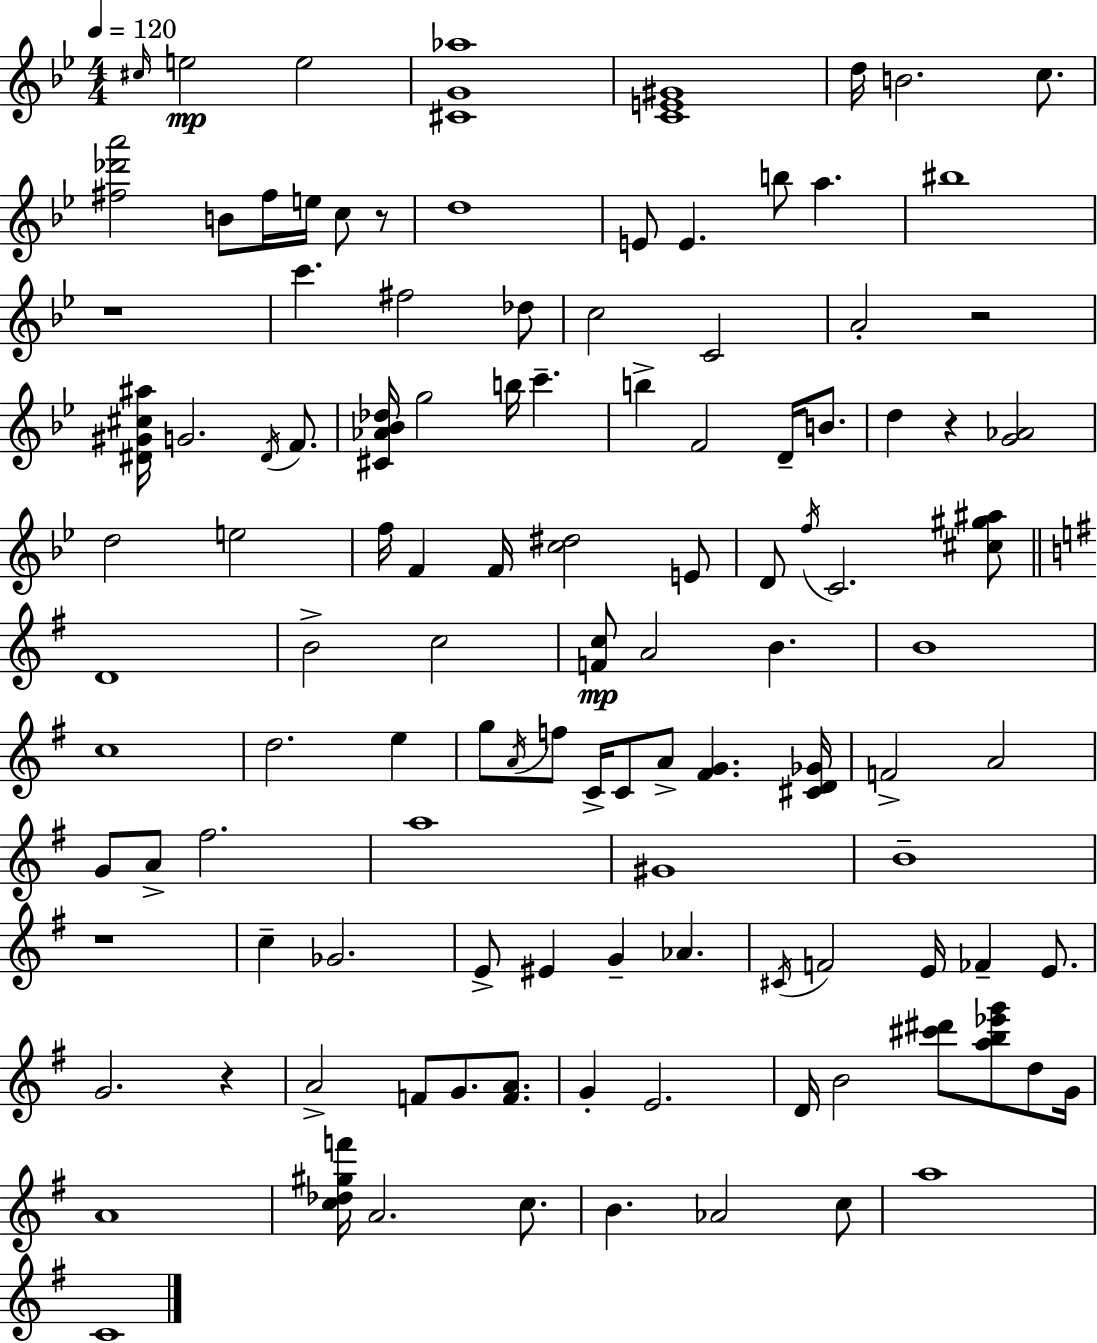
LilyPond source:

{
  \clef treble
  \numericTimeSignature
  \time 4/4
  \key bes \major
  \tempo 4 = 120
  \grace { cis''16 }\mp e''2 e''2 | <cis' g' aes''>1 | <c' e' gis'>1 | d''16 b'2. c''8. | \break <fis'' des''' a'''>2 b'8 fis''16 e''16 c''8 r8 | d''1 | e'8 e'4. b''8 a''4. | bis''1 | \break r1 | c'''4. fis''2 des''8 | c''2 c'2 | a'2-. r2 | \break <dis' gis' cis'' ais''>16 g'2. \acciaccatura { dis'16 } f'8. | <cis' aes' bes' des''>16 g''2 b''16 c'''4.-- | b''4-> f'2 d'16-- b'8. | d''4 r4 <g' aes'>2 | \break d''2 e''2 | f''16 f'4 f'16 <c'' dis''>2 e'8 | d'8 \acciaccatura { f''16 } c'2. <cis'' gis'' ais''>8 | \bar "||" \break \key g \major d'1 | b'2-> c''2 | <f' c''>8\mp a'2 b'4. | b'1 | \break c''1 | d''2. e''4 | g''8 \acciaccatura { a'16 } f''8 c'16-> c'8 a'8-> <fis' g'>4. <cis' d' ges'>16 | f'2-> a'2 | \break g'8 a'8-> fis''2. | a''1 | gis'1 | b'1-- | \break r1 | c''4-- ges'2. | e'8-> eis'4 g'4-- aes'4. | \acciaccatura { cis'16 } f'2 e'16 fes'4-- e'8. | \break g'2. r4 | a'2-> f'8 g'8. <f' a'>8. | g'4-. e'2. | d'16 b'2 <cis''' dis'''>8 <a'' b'' ees''' g'''>8 d''8 g'16 | \break a'1 | <c'' des'' gis'' f'''>16 a'2. c''8. | b'4. aes'2 c''8 | a''1 | \break c'1 | \bar "|."
}